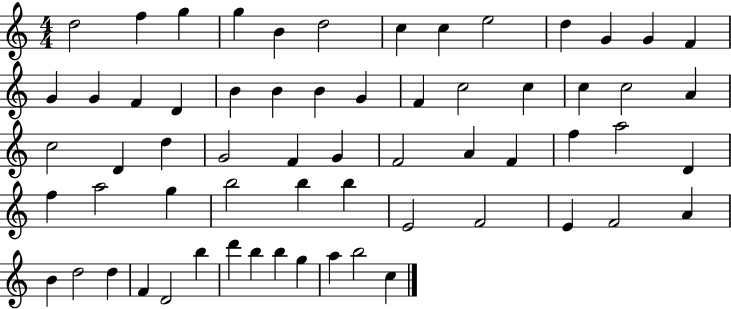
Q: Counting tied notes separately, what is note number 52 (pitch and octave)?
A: D5